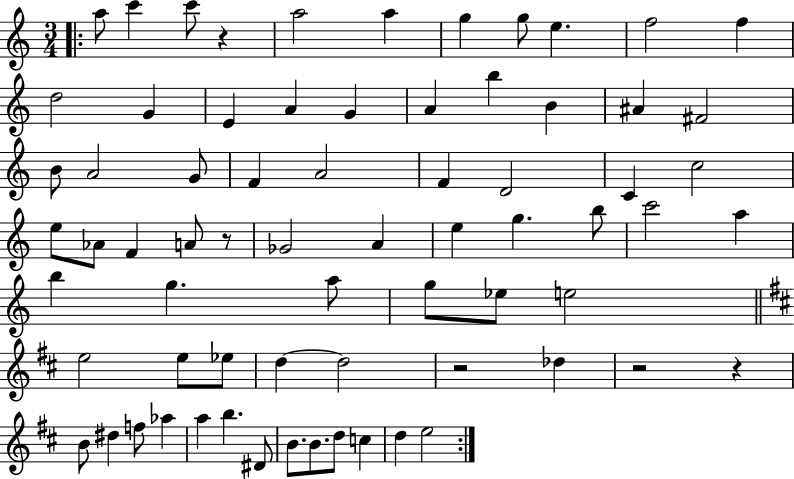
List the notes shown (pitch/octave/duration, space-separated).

A5/e C6/q C6/e R/q A5/h A5/q G5/q G5/e E5/q. F5/h F5/q D5/h G4/q E4/q A4/q G4/q A4/q B5/q B4/q A#4/q F#4/h B4/e A4/h G4/e F4/q A4/h F4/q D4/h C4/q C5/h E5/e Ab4/e F4/q A4/e R/e Gb4/h A4/q E5/q G5/q. B5/e C6/h A5/q B5/q G5/q. A5/e G5/e Eb5/e E5/h E5/h E5/e Eb5/e D5/q D5/h R/h Db5/q R/h R/q B4/e D#5/q F5/e Ab5/q A5/q B5/q. D#4/e B4/e. B4/e. D5/e C5/q D5/q E5/h